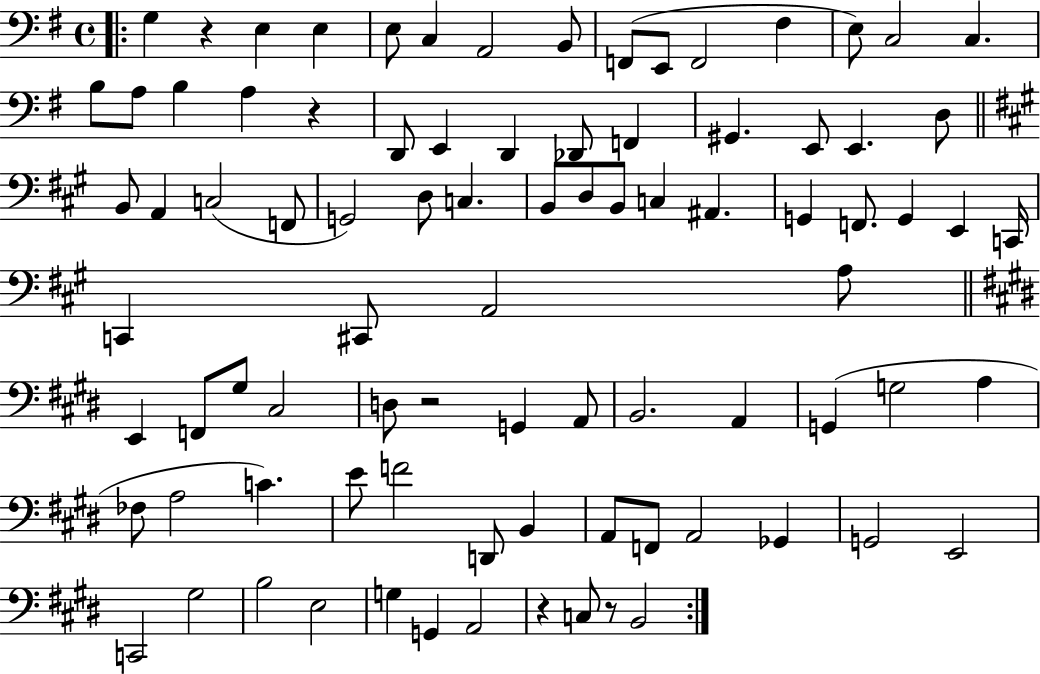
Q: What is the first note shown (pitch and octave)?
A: G3